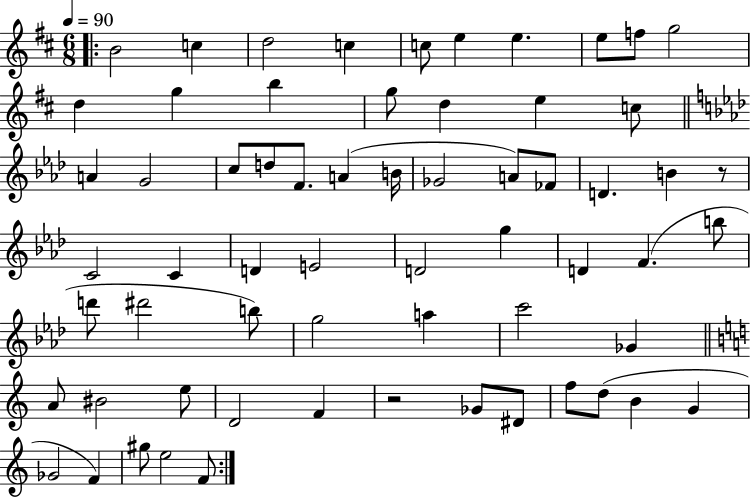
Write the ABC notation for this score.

X:1
T:
M:6/8
L:1/8
Q:1/4=90
K:D
|: B4 =c2 | d4 =c2 | =c e2 e3 | e =f g4 |
d2 g2 b2 | g d2 e2 =c ||
K:Ab
=A2 G4 | c =d F3/2 (=A2 =B/2 | _G4 =A) _F | =D3 =B2 z |
C4 C2 | =D2 =E4 | =D4 g2 | =D2 (F3 =b |
=d' ^d'4 =b) | g4 =a2 | c'4 _G2 ||
K:Am
A ^B4 e | D4 F2 | z4 _G ^D | f (d B2 G2 |
_G4 F2) | ^g e4 F :|